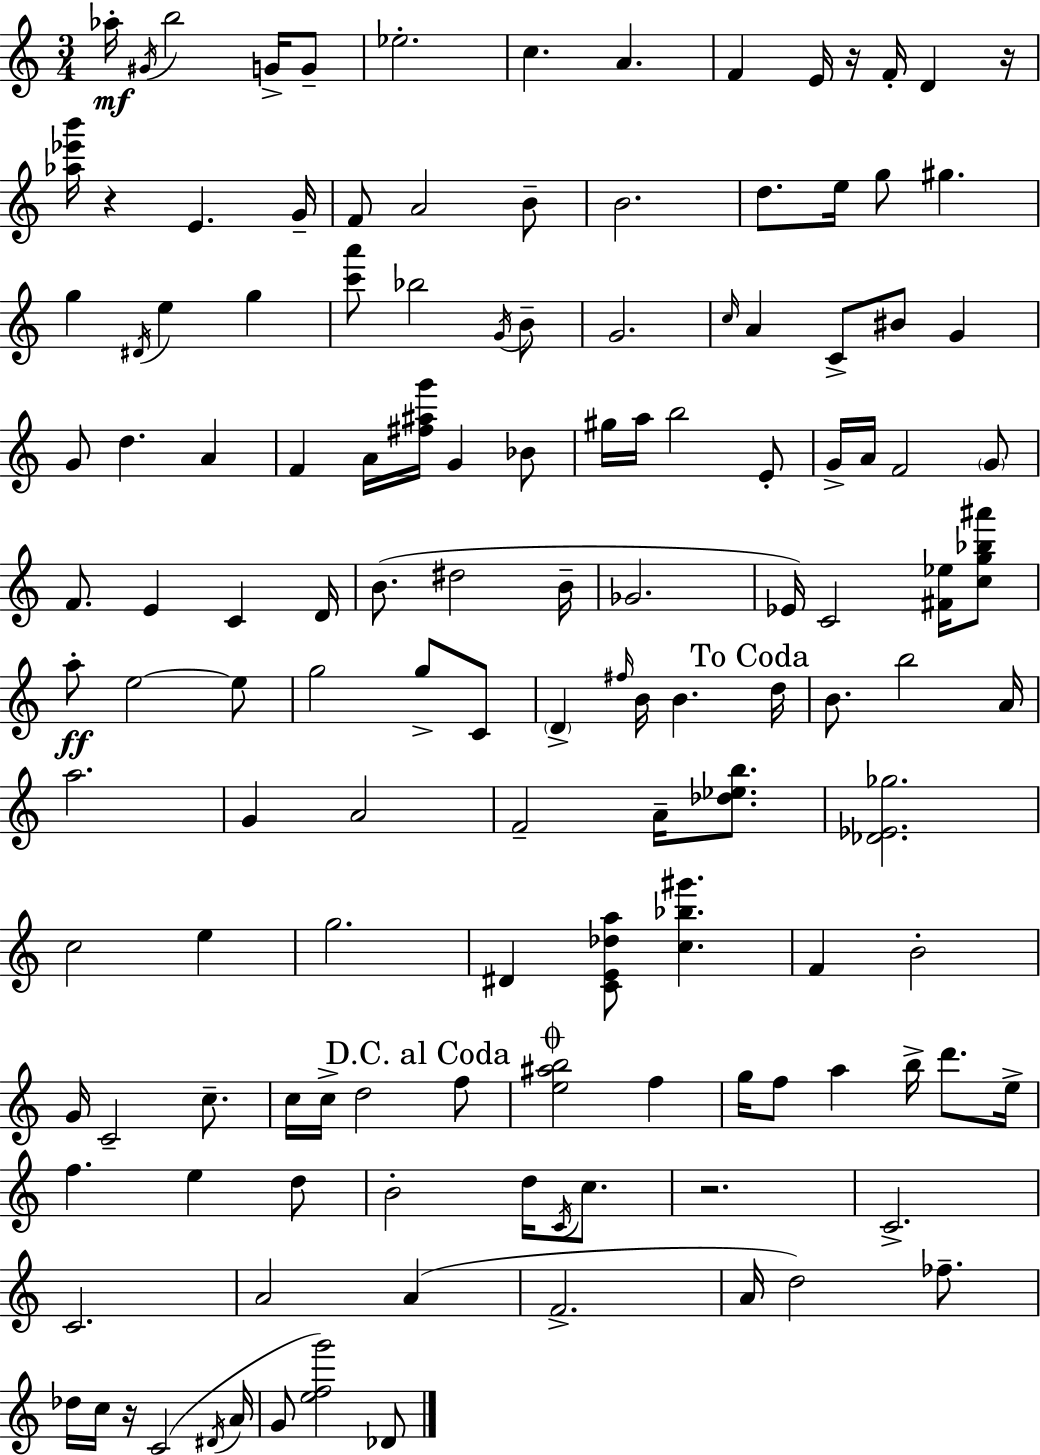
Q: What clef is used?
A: treble